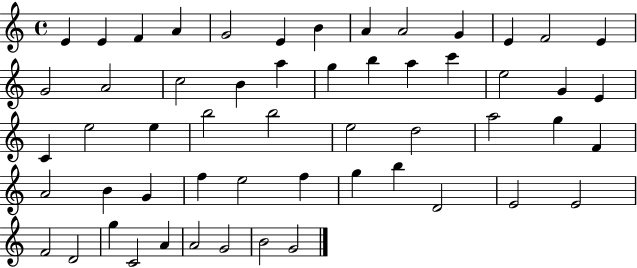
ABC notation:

X:1
T:
M:C
L:1/8
K:C
E2 E2 F2 A2 | G4 E2 B2 | A2 A4 G2 | E2 F4 E2 |
G4 A4 | c4 B2 a2 | g2 b2 a2 c'2 | e4 G2 E2 |
C2 e4 e2 | b4 b4 | e4 d4 | a4 g2 F2 |
A4 B2 G2 | f2 e4 f2 | g2 b2 D4 | E4 E4 |
F4 D4 | g2 C4 A2 | A4 G4 | B4 G4 |]